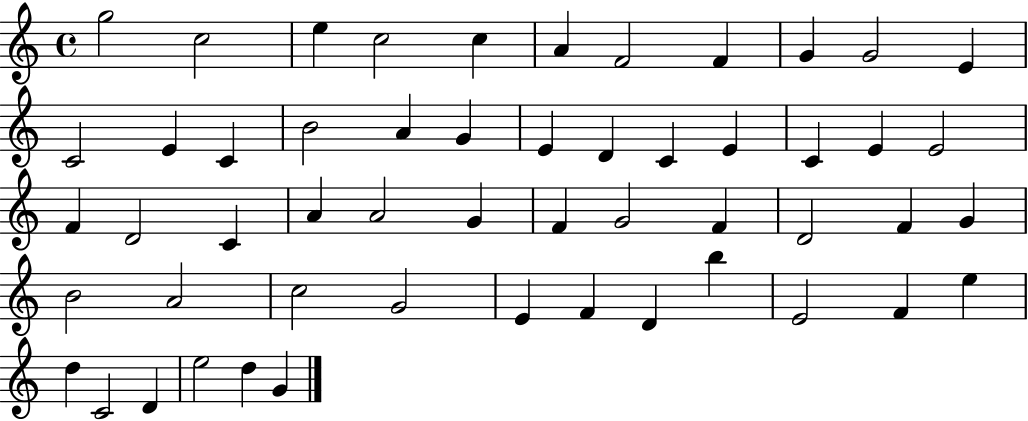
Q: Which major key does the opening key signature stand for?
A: C major